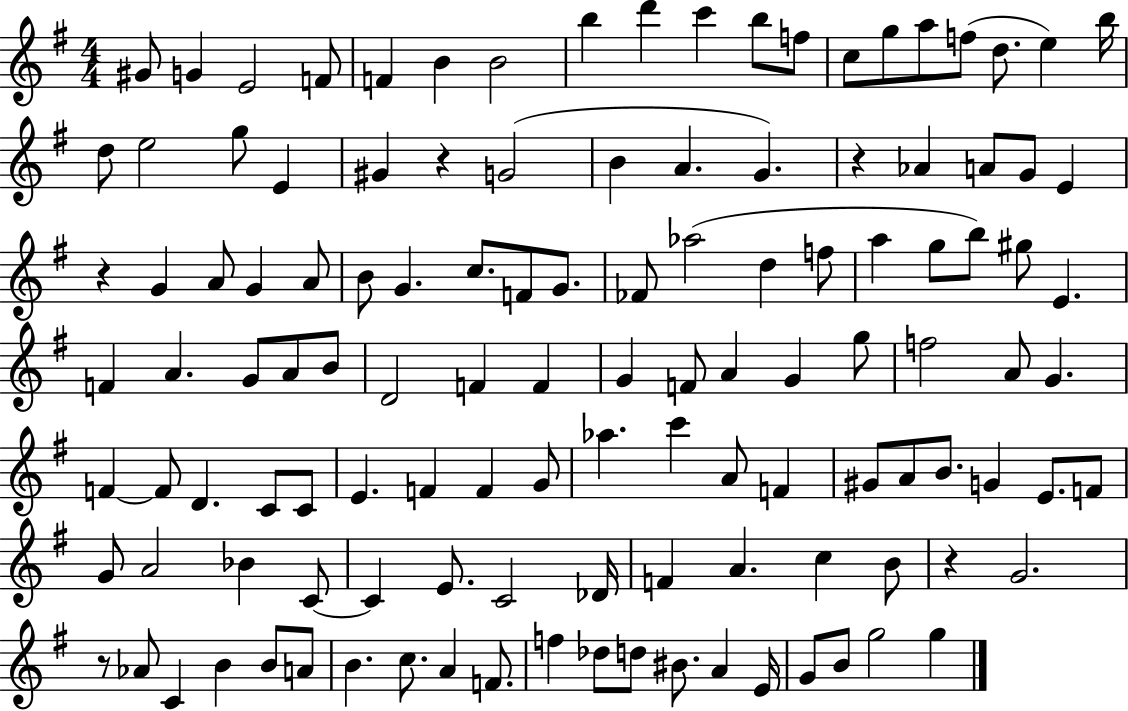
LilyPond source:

{
  \clef treble
  \numericTimeSignature
  \time 4/4
  \key g \major
  gis'8 g'4 e'2 f'8 | f'4 b'4 b'2 | b''4 d'''4 c'''4 b''8 f''8 | c''8 g''8 a''8 f''8( d''8. e''4) b''16 | \break d''8 e''2 g''8 e'4 | gis'4 r4 g'2( | b'4 a'4. g'4.) | r4 aes'4 a'8 g'8 e'4 | \break r4 g'4 a'8 g'4 a'8 | b'8 g'4. c''8. f'8 g'8. | fes'8 aes''2( d''4 f''8 | a''4 g''8 b''8) gis''8 e'4. | \break f'4 a'4. g'8 a'8 b'8 | d'2 f'4 f'4 | g'4 f'8 a'4 g'4 g''8 | f''2 a'8 g'4. | \break f'4~ f'8 d'4. c'8 c'8 | e'4. f'4 f'4 g'8 | aes''4. c'''4 a'8 f'4 | gis'8 a'8 b'8. g'4 e'8. f'8 | \break g'8 a'2 bes'4 c'8~ | c'4 e'8. c'2 des'16 | f'4 a'4. c''4 b'8 | r4 g'2. | \break r8 aes'8 c'4 b'4 b'8 a'8 | b'4. c''8. a'4 f'8. | f''4 des''8 d''8 bis'8. a'4 e'16 | g'8 b'8 g''2 g''4 | \break \bar "|."
}